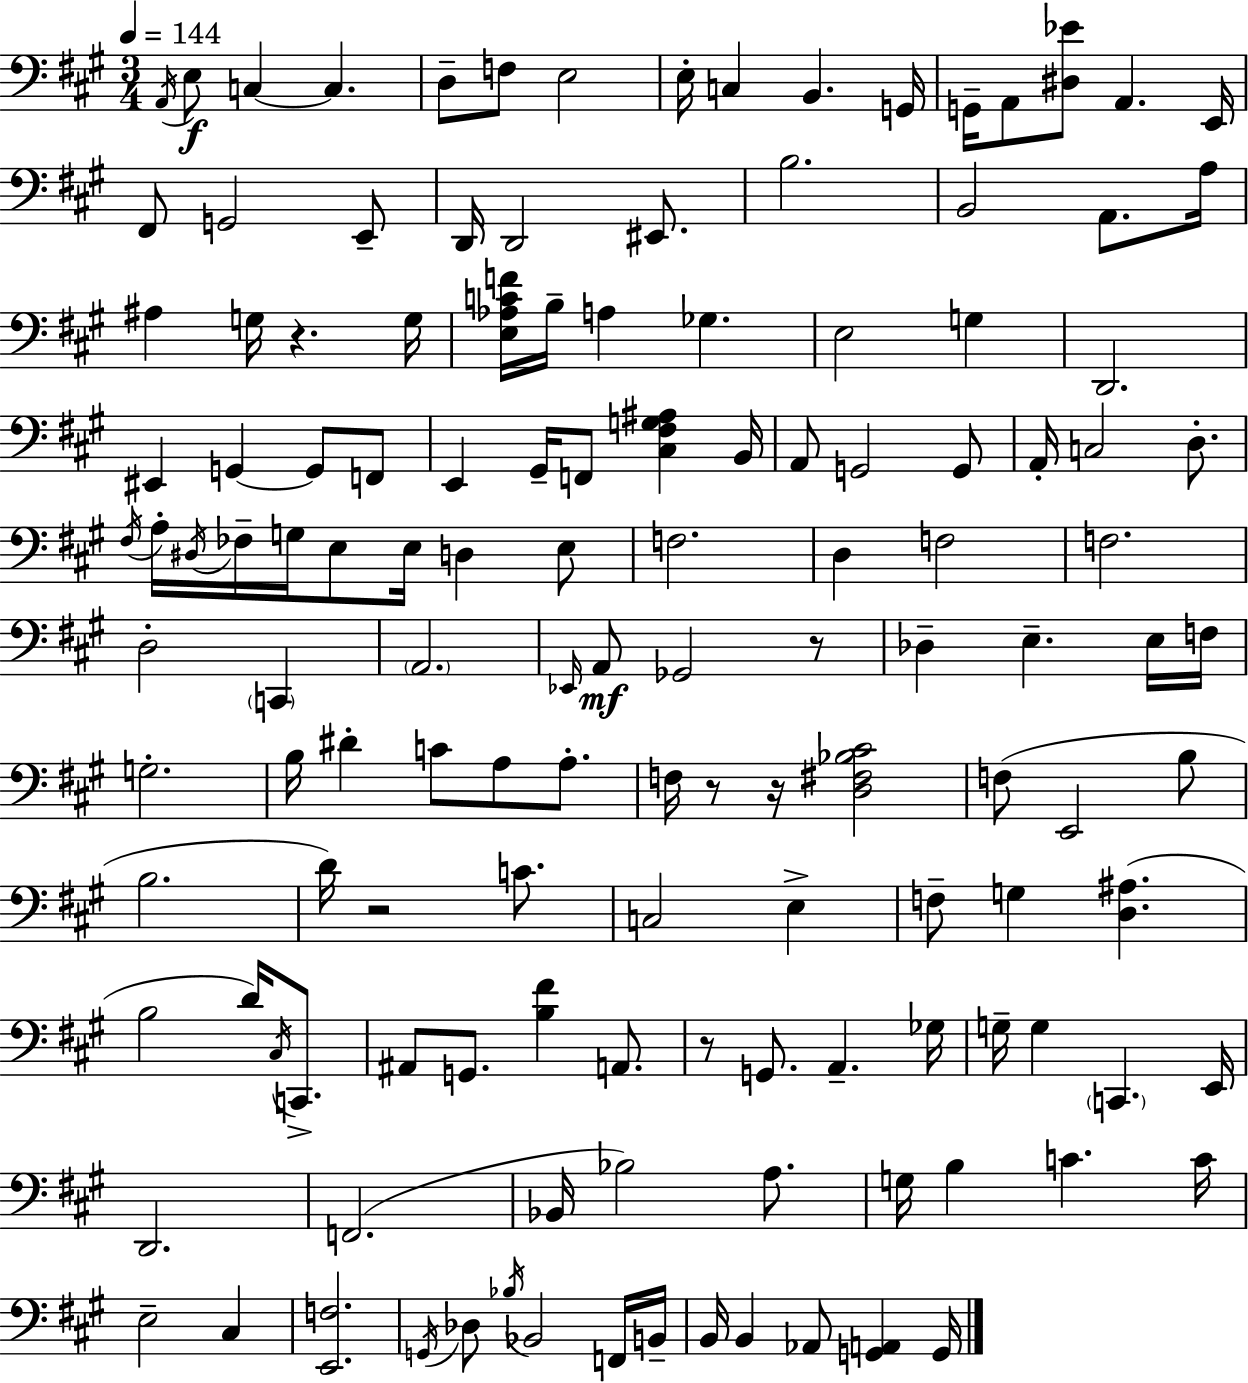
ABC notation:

X:1
T:
M:3/4
L:1/8
Q:1/4=144
K:A clef=bass
{/A,,/2} !f!E, =C,2- =C,3 | !tenuto!D, =F, E,4 | .E,/2 =C,2 B,,3 =G,,/2 | !tenuto!=G,,/2 A,, [^D,_E] A,,3 =E,,/2 |
F,, =G,,4 !tenuto!E,, | D,,/2 D,,4 ^E,,3/2 | B,6 | B,,4 A,,3/2 A,/2 |
^A,2 =G,/2 z3 =G,/2 | [E,_A,=C=F]/2 !tenuto!B,/2 =A,2 _G,3 | E,4 =G,2 | D,,6 |
^E,,2 =G,,2- =G,, =F,, | E,,2 !tenuto!G,,/2 =F,, [C,^F,=G,^A,]2 B,,/2 | A,, =G,,4 =G,, | .A,,/2 =C,4 .D,3/2 |
{/F,/2} .A,/2 {/^D,/2} !tenuto!_F,/2 =G,/2 E, E,/2 =D,2 E, | =F,6 | D,2 =F,4 | =F,6 |
.D,4 =C,,2 | A,,6 | {_E,,/2} !mf!A,, _G,,4 z | !tenuto!_D,2 !tenuto!E,3 E,/2 =F,/2 |
.=G,6 | B,/2 .^D2 =C A, .A,3/2 | =F,/2 z z/2 [D,^F,_B,C]4 | (=F, E,,4 B, |
B,6 | D/2) z4 =C3/2 | =C,4 !accent!E,2 | !tenuto!=F, =G,2 ([D,^A,]3 |
B,4 D/2) {/C,/2} !accent!=C,,3/2 | ^A,, =G,,3/2 [B,F]2 =A,,3/2 | z =G,,3/2 !tenuto!A,,3 _G,/2 | !tenuto!=G,/2 =G,2 =C,,3 E,,/2 |
D,,6 | (=F,,6 | _B,,/2 _B,4) A,3/2 | =G,/2 B,2 =C3 =C/2 |
!tenuto!E,4 C,2 | [E,,=F,]6 | {/=G,,/2} _D, {/_B,/2} _B,,4 =F,,/2 !tenuto!=B,,/2 | B,,/2 B,,2 _A,, [=G,,=A,,]2 =G,,/2 |]